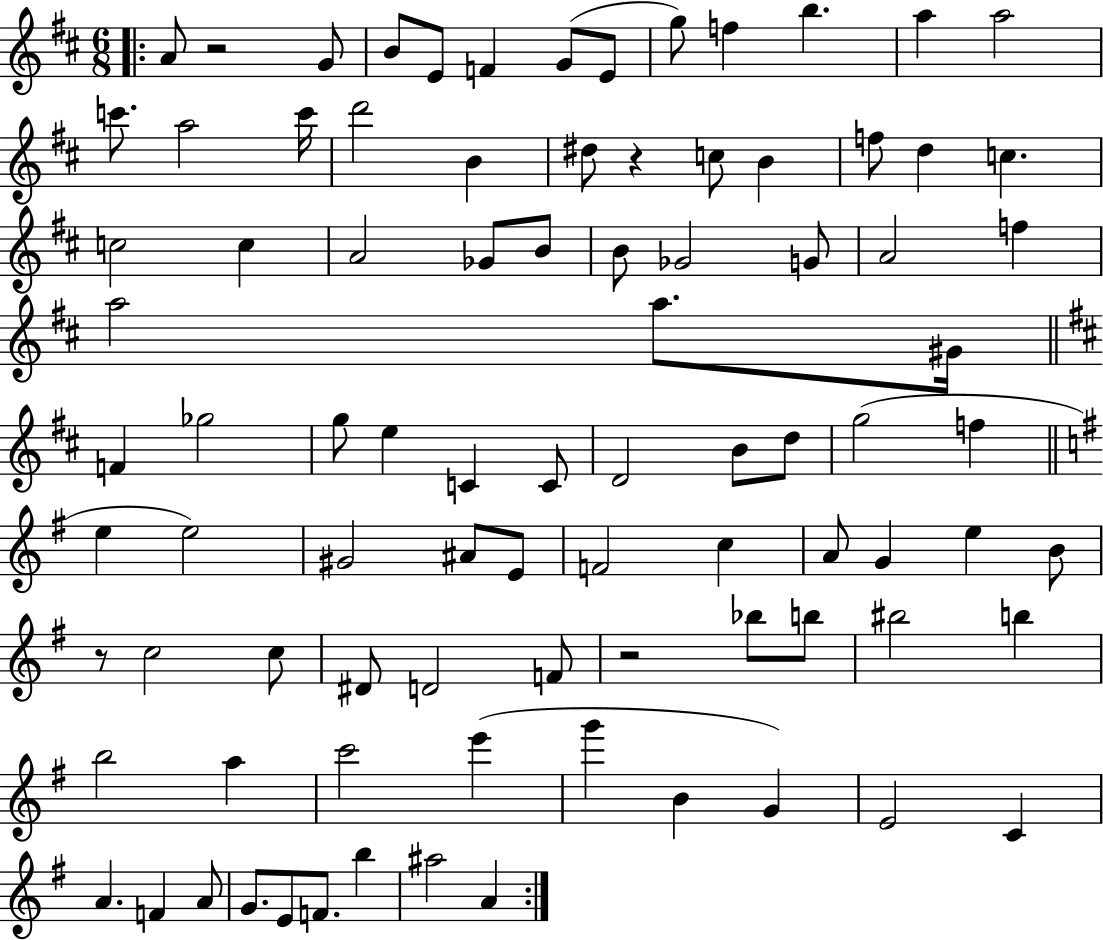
A4/e R/h G4/e B4/e E4/e F4/q G4/e E4/e G5/e F5/q B5/q. A5/q A5/h C6/e. A5/h C6/s D6/h B4/q D#5/e R/q C5/e B4/q F5/e D5/q C5/q. C5/h C5/q A4/h Gb4/e B4/e B4/e Gb4/h G4/e A4/h F5/q A5/h A5/e. G#4/s F4/q Gb5/h G5/e E5/q C4/q C4/e D4/h B4/e D5/e G5/h F5/q E5/q E5/h G#4/h A#4/e E4/e F4/h C5/q A4/e G4/q E5/q B4/e R/e C5/h C5/e D#4/e D4/h F4/e R/h Bb5/e B5/e B#5/h B5/q B5/h A5/q C6/h E6/q G6/q B4/q G4/q E4/h C4/q A4/q. F4/q A4/e G4/e. E4/e F4/e. B5/q A#5/h A4/q